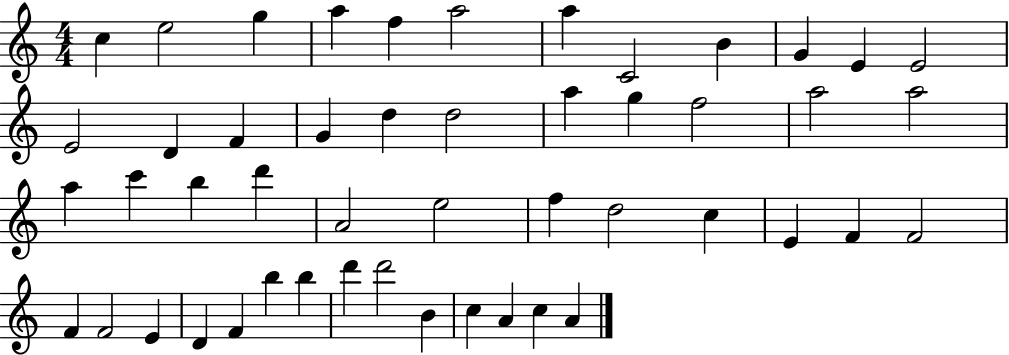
C5/q E5/h G5/q A5/q F5/q A5/h A5/q C4/h B4/q G4/q E4/q E4/h E4/h D4/q F4/q G4/q D5/q D5/h A5/q G5/q F5/h A5/h A5/h A5/q C6/q B5/q D6/q A4/h E5/h F5/q D5/h C5/q E4/q F4/q F4/h F4/q F4/h E4/q D4/q F4/q B5/q B5/q D6/q D6/h B4/q C5/q A4/q C5/q A4/q